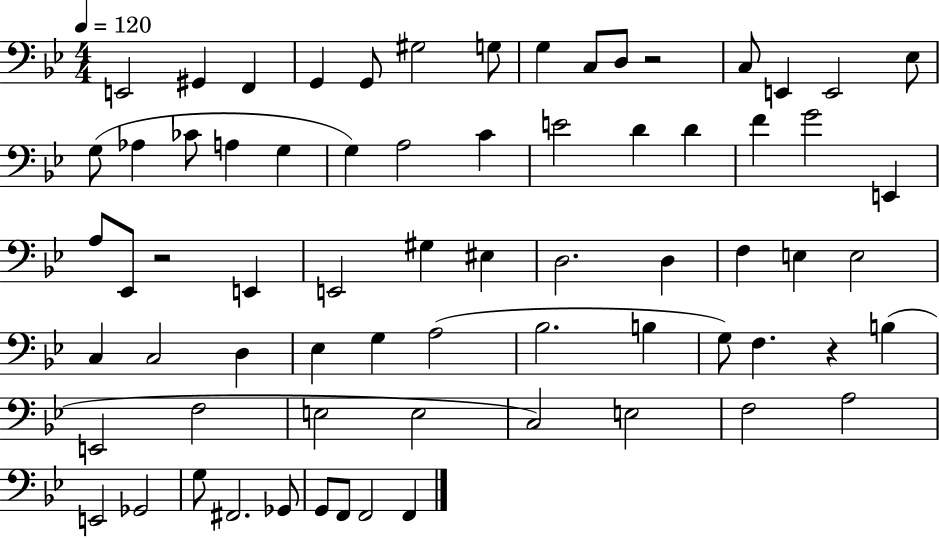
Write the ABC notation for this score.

X:1
T:
M:4/4
L:1/8
Q:1/4=120
K:Bb clef=bass
=E,,4 ^G,,2 F,,2 | G,,2 G,, ^G,4 =G, | G,2 C, D, z4 | C, =E,,2 =E,,4 _E, |
(G, _A,2 _C =A,2 G,2 | G,2) A,4 C2 | =E4 D2 D2 | F2 G4 =E,,2 |
A, E,, z4 =E,,2 | =E,,4 ^G,2 ^E,2 | D,6 D,2 | F,2 =E,2 =E,4 |
C,2 C,4 D,2 | E,2 G,2 (A,4 | B,6 =B,2 | G,) F,3 z2 (=B,2 |
=E,,4 F,4 | =E,4 =E,4 | C,4) =E,4 | F,4 A,4 |
=E,,4 _G,,4 | G, ^F,,6 _G,, | G,, F,, F,,4 F,,2 |]